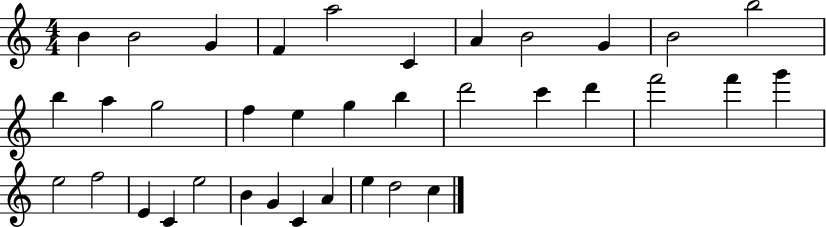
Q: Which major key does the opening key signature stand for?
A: C major